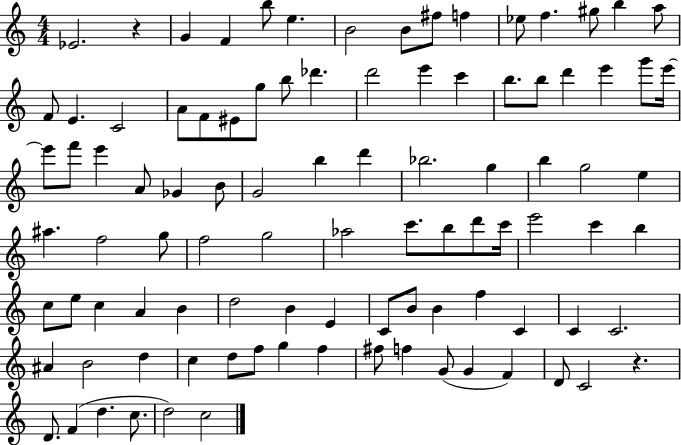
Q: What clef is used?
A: treble